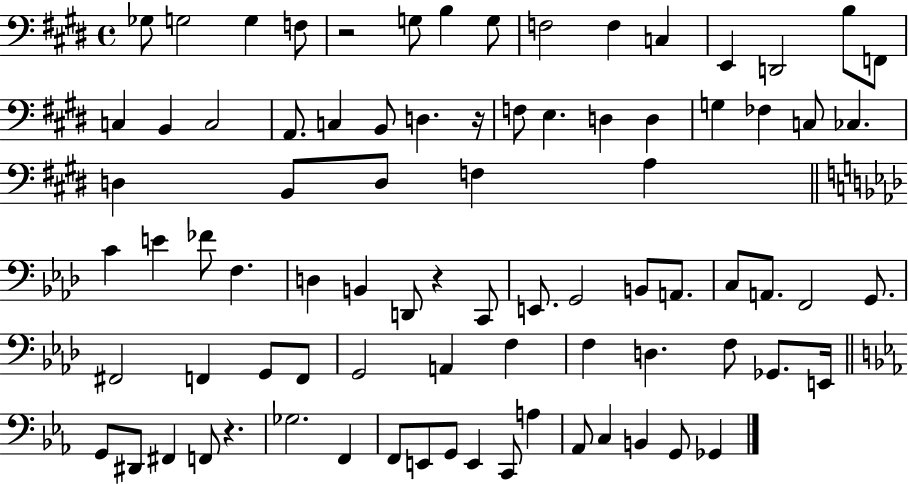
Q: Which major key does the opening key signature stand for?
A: E major